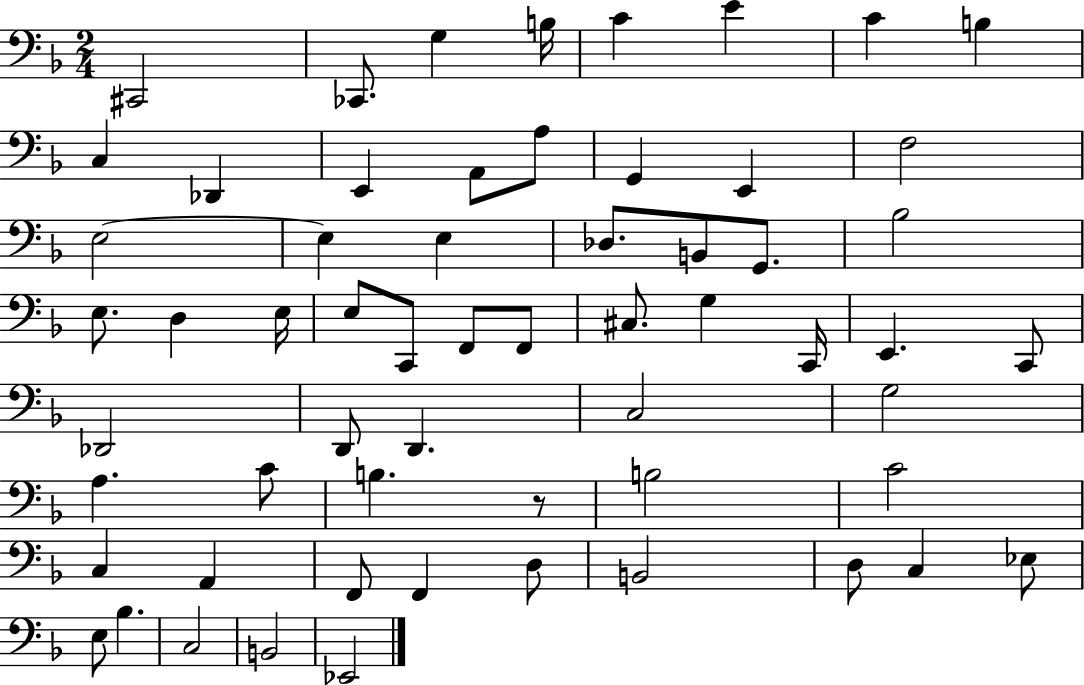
C#2/h Cb2/e. G3/q B3/s C4/q E4/q C4/q B3/q C3/q Db2/q E2/q A2/e A3/e G2/q E2/q F3/h E3/h E3/q E3/q Db3/e. B2/e G2/e. Bb3/h E3/e. D3/q E3/s E3/e C2/e F2/e F2/e C#3/e. G3/q C2/s E2/q. C2/e Db2/h D2/e D2/q. C3/h G3/h A3/q. C4/e B3/q. R/e B3/h C4/h C3/q A2/q F2/e F2/q D3/e B2/h D3/e C3/q Eb3/e E3/e Bb3/q. C3/h B2/h Eb2/h